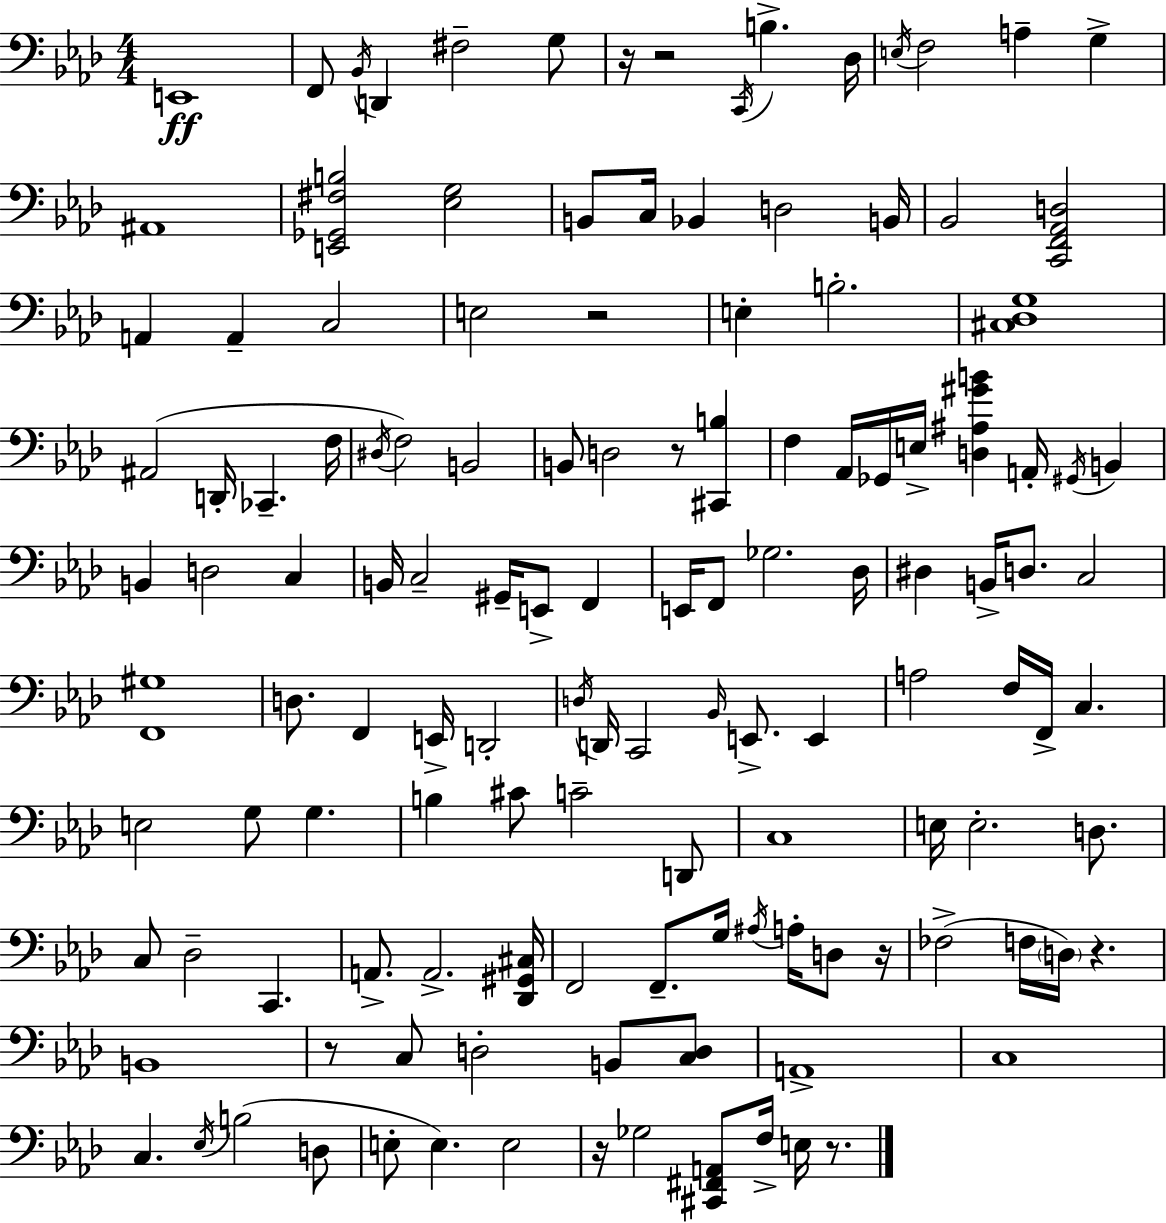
{
  \clef bass
  \numericTimeSignature
  \time 4/4
  \key f \minor
  e,1\ff | f,8 \acciaccatura { bes,16 } d,4 fis2-- g8 | r16 r2 \acciaccatura { c,16 } b4.-> des16 | \acciaccatura { e16 } f2 a4-- g4-> | \break ais,1 | <e, ges, fis b>2 <ees g>2 | b,8 c16 bes,4 d2 b,16 | bes,2 <c, f, aes, d>2 | \break a,4 a,4-- c2 | e2 r2 | e4-. b2.-. | <cis des g>1 | \break ais,2( d,16-. ces,4.-- f16 | \acciaccatura { dis16 } f2) b,2 | b,8 d2 r8 <cis, b>4 | f4 aes,16 ges,16 e16-> <d ais gis' b'>4 a,16-. \acciaccatura { gis,16 } b,4 | \break b,4 d2 c4 | b,16 c2-- gis,16-- e,8-> f,4 | e,16 f,8 ges2. des16 | dis4 b,16-> d8. c2 | \break <f, gis>1 | d8. f,4 e,16-> d,2-. | \acciaccatura { d16 } d,16 c,2 \grace { bes,16 } e,8.-> e,4 | a2 f16 f,16-> c4. | \break e2 g8 g4. | b4 cis'8 c'2-- d,8 | c1 | e16 e2.-. d8. | \break c8 des2-- c,4. | a,8.-> a,2.-> <des, gis, cis>16 | f,2 f,8.-- g16 \acciaccatura { ais16 } a16-. d8 r16 | fes2->( f16 \parenthesize d16) r4. | \break b,1 | r8 c8 d2-. b,8 <c d>8 | a,1-> | c1 | \break c4. \acciaccatura { ees16 }( b2 d8 | e8-. e4.) e2 | r16 ges2 <cis, fis, a,>8 f16-> e16 r8. | \bar "|."
}